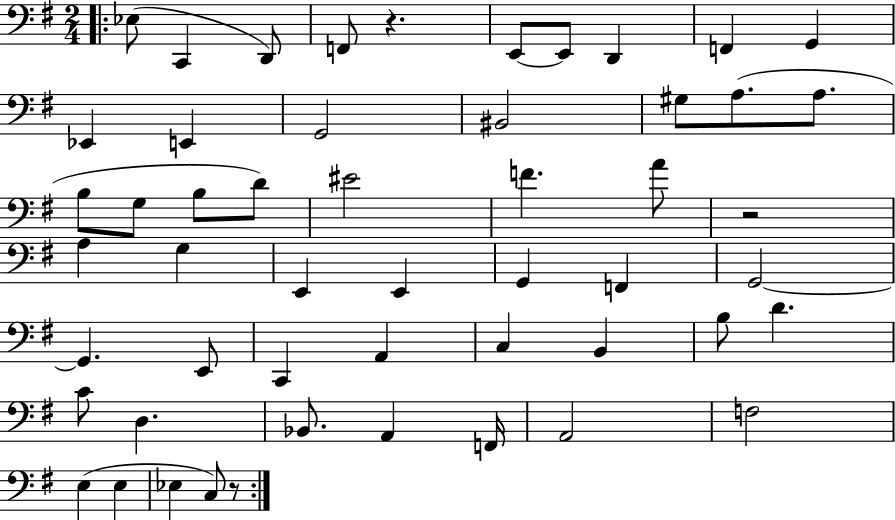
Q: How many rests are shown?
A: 3